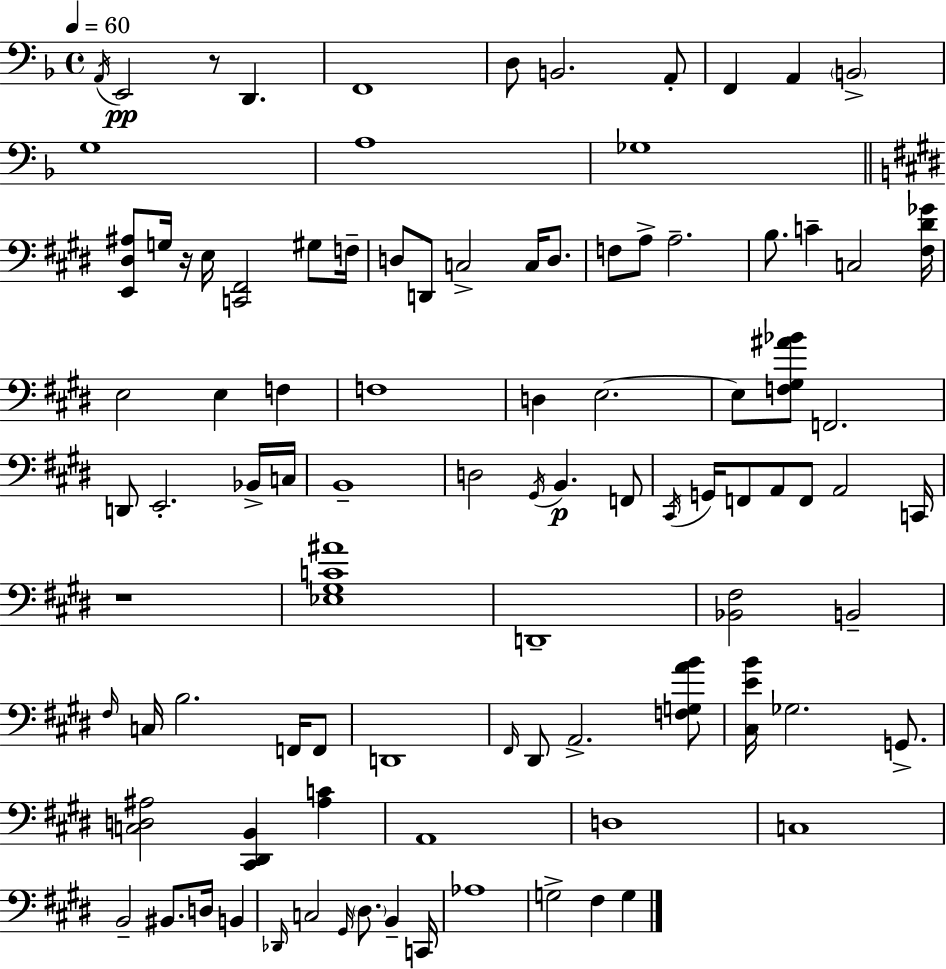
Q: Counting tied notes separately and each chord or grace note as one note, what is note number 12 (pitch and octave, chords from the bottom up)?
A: A3